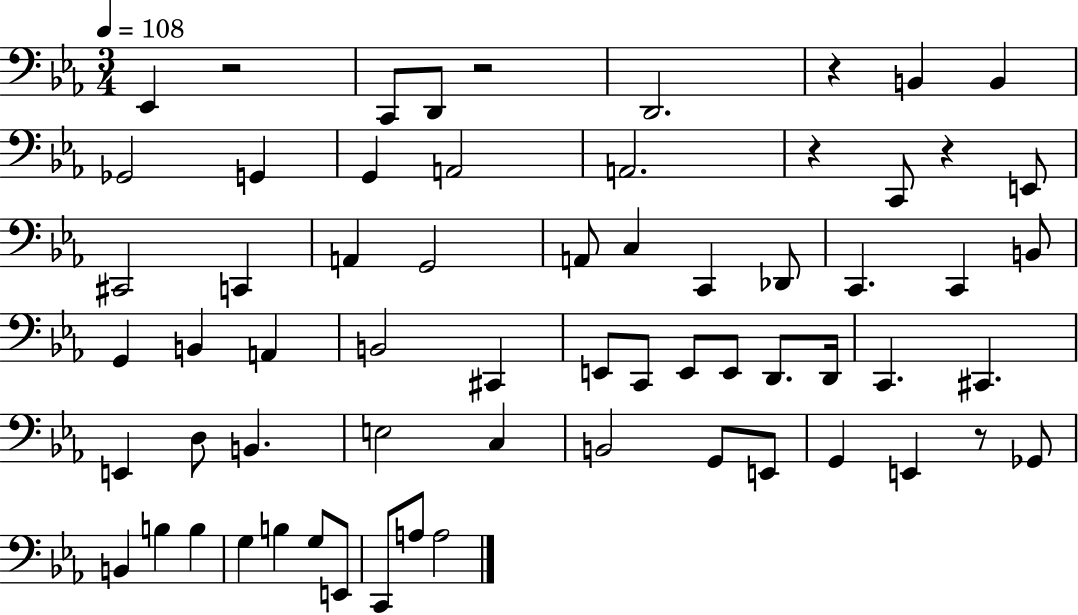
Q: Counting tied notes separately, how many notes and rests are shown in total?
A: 64